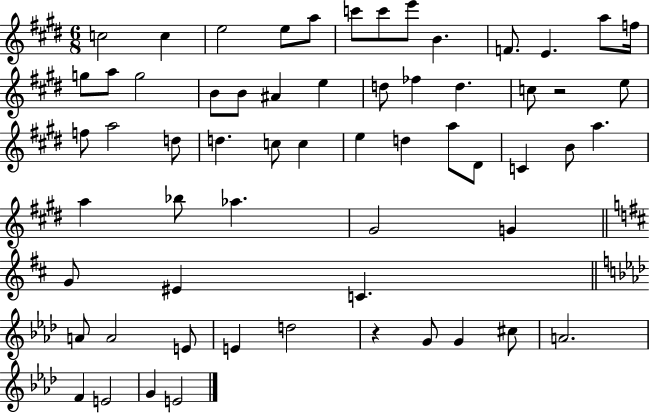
{
  \clef treble
  \numericTimeSignature
  \time 6/8
  \key e \major
  c''2 c''4 | e''2 e''8 a''8 | c'''8 c'''8 e'''8 b'4. | f'8. e'4. a''8 f''16 | \break g''8 a''8 g''2 | b'8 b'8 ais'4 e''4 | d''8 fes''4 d''4. | c''8 r2 e''8 | \break f''8 a''2 d''8 | d''4. c''8 c''4 | e''4 d''4 a''8 dis'8 | c'4 b'8 a''4. | \break a''4 bes''8 aes''4. | gis'2 g'4 | \bar "||" \break \key b \minor g'8 eis'4 c'4. | \bar "||" \break \key aes \major a'8 a'2 e'8 | e'4 d''2 | r4 g'8 g'4 cis''8 | a'2. | \break f'4 e'2 | g'4 e'2 | \bar "|."
}